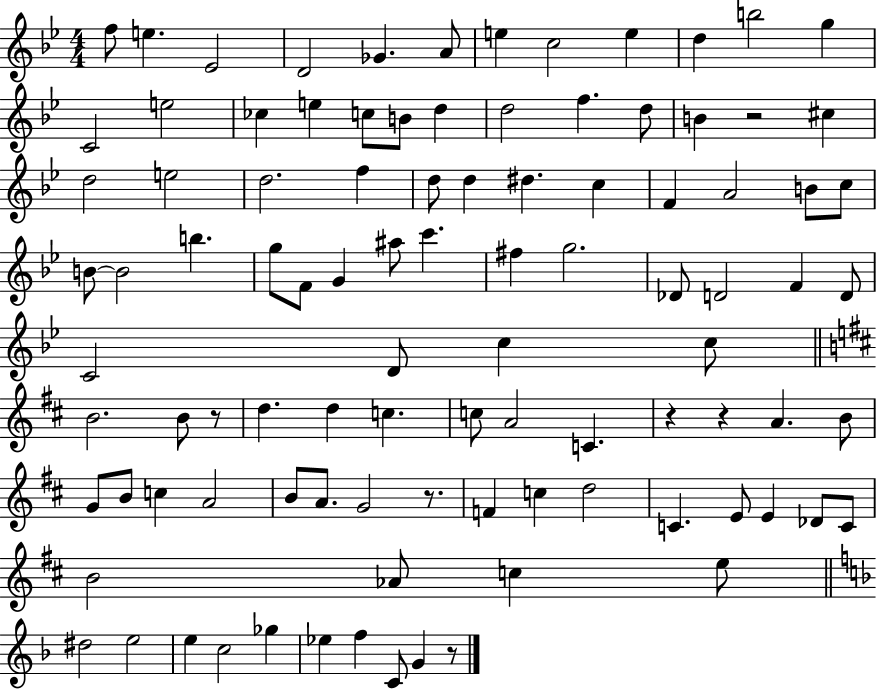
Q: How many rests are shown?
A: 6